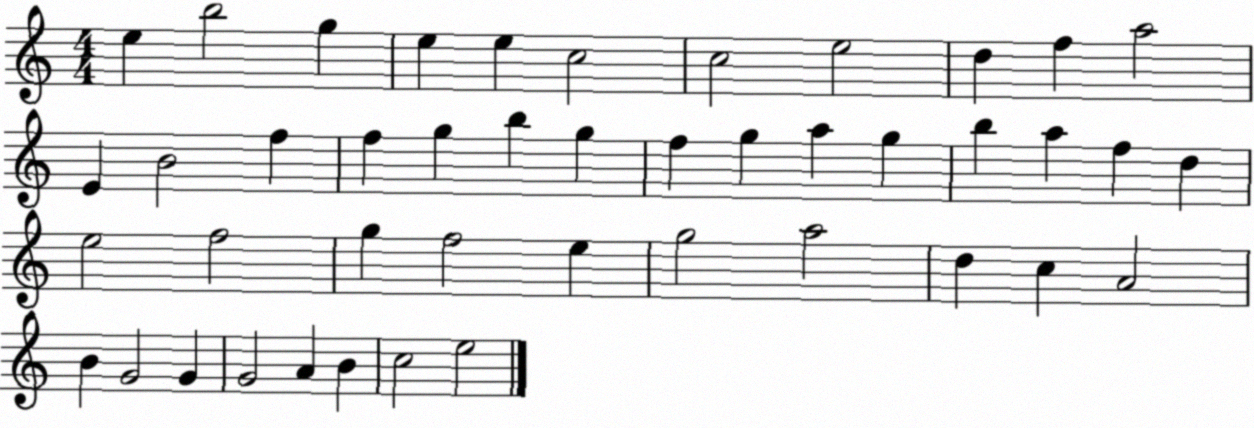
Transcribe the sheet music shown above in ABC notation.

X:1
T:
M:4/4
L:1/8
K:C
e2 b4 g2 | e2 e2 c4 | c4 e4 | d2 f2 a4 |
E2 B4 f2 | f2 g2 b2 g2 | f2 g2 a2 g2 | b2 a2 f2 d2 |
e4 f4 | g2 f4 e2 | g4 a4 | d2 c2 A4 |
B2 G4 G2 | G4 A2 B2 | c4 e4 |]